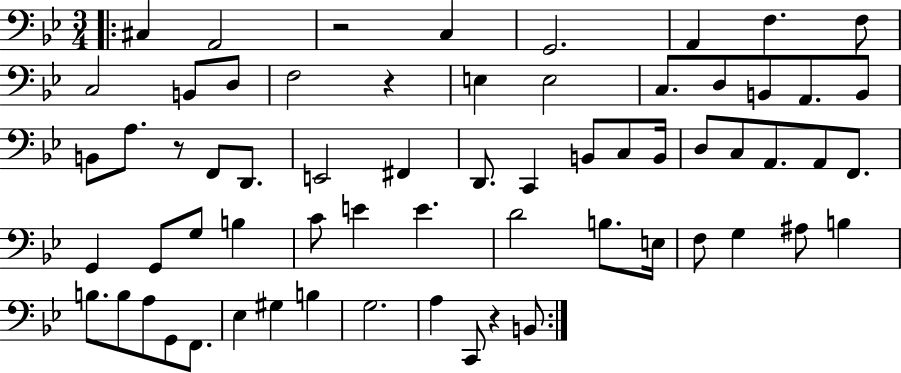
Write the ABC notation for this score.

X:1
T:
M:3/4
L:1/8
K:Bb clef=bass
|: ^C,2 A,,4 | z4 C,2 | G,,6 | A,,2 F,3 F, |
C,4 =B,, D, | F,4 z2 | =E,2 =E,4 | C,3/2 D, =B,, A,,3/2 =B,, |
=B,, A,3/2 z F,, D,,3/2 | =E,,4 ^F,,2 | D,,3/2 C,,2 =B,, C, =B,,/2 | D, C, A,,3/2 A,, F,,3/2 |
G,,2 G,, G, =B,2 | C =E2 =E3 | D4 =B,3/2 =E,/2 | F, G,2 ^A, =B,2 |
=B,3/2 =B, A, G,, F,,3/2 | E,2 ^G,2 =B,2 | G,6 | A,2 C,, z2 =B,, :|